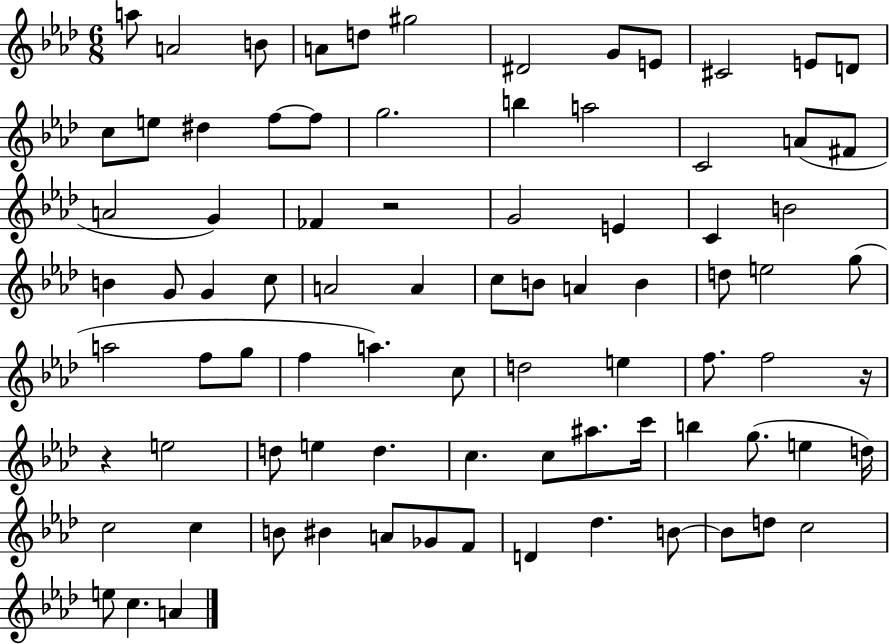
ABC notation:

X:1
T:
M:6/8
L:1/8
K:Ab
=a =A4 =B | =A =d ^g4 | ^D4 G =E | ^C4 =E =D |
c =e ^d2 f- f | g6 | =b2 =a4 | C4 (=A ^F |
=A4 G2) | _F2 z4 | G4 =E2 | C2 =B4 |
=B2 G G2 c | =A4 =A2 | c =B =A2 =B2 | =d =e4 (g |
=a4 f g | f2 =a3) c | =d4 =e2 | f3/2 f4 z/2 |
z2 =e4 | =d =e2 =d3 | c3 c ^a3/2 c'/2 | =b2 (g3/2 =e2 =d/2) |
c4 c2 | =B ^B2 =A _G F | =D2 _d3 =B- | =B =d c4 |
=e c3 =A2 |]